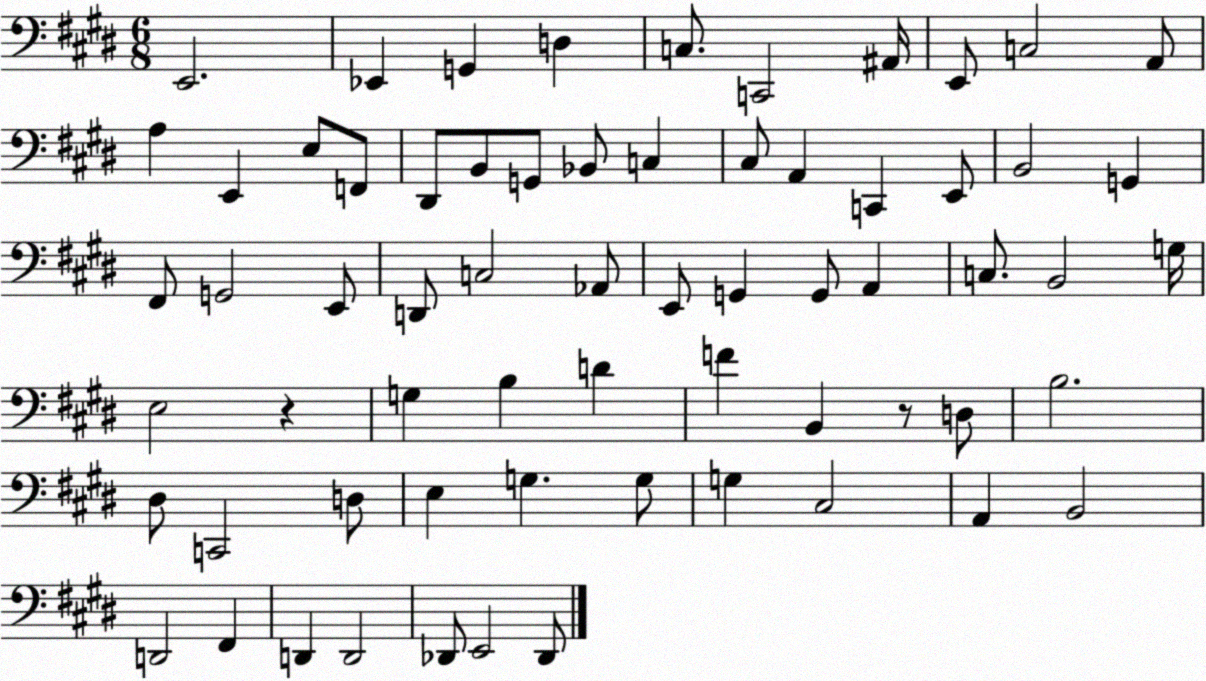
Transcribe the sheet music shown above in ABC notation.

X:1
T:
M:6/8
L:1/8
K:E clef=bass
E,,6 | _E,,2 =G,,2 =D,2 | =C,3/2 =C,,4 ^A,,/2 | E,, =C,4 A,, |
A,2 E,,2 E, =F,, | D,, B,, =G,, _B,, =C,2 | C, A,,2 =C,,2 E,, | B,,4 =G,,2 |
F,, =G,,4 E,, | =D,, =C,4 _A,, | E,, =G,,2 =G,, A,,2 | =C,3/2 B,,4 =G,/2 |
E,4 z2 | =G,2 B,2 =D2 | =F2 B,,2 z =D, | B,6 |
D, =C,,4 =D, | E,2 =G,3 =G, | =G,2 C,4 | A,,2 B,,4 |
=D,,4 F,,2 | =D,,2 =D,,4 | _D,, E,,4 _D,, |]